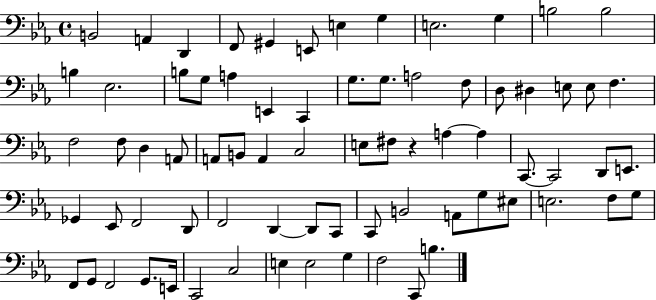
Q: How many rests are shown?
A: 1